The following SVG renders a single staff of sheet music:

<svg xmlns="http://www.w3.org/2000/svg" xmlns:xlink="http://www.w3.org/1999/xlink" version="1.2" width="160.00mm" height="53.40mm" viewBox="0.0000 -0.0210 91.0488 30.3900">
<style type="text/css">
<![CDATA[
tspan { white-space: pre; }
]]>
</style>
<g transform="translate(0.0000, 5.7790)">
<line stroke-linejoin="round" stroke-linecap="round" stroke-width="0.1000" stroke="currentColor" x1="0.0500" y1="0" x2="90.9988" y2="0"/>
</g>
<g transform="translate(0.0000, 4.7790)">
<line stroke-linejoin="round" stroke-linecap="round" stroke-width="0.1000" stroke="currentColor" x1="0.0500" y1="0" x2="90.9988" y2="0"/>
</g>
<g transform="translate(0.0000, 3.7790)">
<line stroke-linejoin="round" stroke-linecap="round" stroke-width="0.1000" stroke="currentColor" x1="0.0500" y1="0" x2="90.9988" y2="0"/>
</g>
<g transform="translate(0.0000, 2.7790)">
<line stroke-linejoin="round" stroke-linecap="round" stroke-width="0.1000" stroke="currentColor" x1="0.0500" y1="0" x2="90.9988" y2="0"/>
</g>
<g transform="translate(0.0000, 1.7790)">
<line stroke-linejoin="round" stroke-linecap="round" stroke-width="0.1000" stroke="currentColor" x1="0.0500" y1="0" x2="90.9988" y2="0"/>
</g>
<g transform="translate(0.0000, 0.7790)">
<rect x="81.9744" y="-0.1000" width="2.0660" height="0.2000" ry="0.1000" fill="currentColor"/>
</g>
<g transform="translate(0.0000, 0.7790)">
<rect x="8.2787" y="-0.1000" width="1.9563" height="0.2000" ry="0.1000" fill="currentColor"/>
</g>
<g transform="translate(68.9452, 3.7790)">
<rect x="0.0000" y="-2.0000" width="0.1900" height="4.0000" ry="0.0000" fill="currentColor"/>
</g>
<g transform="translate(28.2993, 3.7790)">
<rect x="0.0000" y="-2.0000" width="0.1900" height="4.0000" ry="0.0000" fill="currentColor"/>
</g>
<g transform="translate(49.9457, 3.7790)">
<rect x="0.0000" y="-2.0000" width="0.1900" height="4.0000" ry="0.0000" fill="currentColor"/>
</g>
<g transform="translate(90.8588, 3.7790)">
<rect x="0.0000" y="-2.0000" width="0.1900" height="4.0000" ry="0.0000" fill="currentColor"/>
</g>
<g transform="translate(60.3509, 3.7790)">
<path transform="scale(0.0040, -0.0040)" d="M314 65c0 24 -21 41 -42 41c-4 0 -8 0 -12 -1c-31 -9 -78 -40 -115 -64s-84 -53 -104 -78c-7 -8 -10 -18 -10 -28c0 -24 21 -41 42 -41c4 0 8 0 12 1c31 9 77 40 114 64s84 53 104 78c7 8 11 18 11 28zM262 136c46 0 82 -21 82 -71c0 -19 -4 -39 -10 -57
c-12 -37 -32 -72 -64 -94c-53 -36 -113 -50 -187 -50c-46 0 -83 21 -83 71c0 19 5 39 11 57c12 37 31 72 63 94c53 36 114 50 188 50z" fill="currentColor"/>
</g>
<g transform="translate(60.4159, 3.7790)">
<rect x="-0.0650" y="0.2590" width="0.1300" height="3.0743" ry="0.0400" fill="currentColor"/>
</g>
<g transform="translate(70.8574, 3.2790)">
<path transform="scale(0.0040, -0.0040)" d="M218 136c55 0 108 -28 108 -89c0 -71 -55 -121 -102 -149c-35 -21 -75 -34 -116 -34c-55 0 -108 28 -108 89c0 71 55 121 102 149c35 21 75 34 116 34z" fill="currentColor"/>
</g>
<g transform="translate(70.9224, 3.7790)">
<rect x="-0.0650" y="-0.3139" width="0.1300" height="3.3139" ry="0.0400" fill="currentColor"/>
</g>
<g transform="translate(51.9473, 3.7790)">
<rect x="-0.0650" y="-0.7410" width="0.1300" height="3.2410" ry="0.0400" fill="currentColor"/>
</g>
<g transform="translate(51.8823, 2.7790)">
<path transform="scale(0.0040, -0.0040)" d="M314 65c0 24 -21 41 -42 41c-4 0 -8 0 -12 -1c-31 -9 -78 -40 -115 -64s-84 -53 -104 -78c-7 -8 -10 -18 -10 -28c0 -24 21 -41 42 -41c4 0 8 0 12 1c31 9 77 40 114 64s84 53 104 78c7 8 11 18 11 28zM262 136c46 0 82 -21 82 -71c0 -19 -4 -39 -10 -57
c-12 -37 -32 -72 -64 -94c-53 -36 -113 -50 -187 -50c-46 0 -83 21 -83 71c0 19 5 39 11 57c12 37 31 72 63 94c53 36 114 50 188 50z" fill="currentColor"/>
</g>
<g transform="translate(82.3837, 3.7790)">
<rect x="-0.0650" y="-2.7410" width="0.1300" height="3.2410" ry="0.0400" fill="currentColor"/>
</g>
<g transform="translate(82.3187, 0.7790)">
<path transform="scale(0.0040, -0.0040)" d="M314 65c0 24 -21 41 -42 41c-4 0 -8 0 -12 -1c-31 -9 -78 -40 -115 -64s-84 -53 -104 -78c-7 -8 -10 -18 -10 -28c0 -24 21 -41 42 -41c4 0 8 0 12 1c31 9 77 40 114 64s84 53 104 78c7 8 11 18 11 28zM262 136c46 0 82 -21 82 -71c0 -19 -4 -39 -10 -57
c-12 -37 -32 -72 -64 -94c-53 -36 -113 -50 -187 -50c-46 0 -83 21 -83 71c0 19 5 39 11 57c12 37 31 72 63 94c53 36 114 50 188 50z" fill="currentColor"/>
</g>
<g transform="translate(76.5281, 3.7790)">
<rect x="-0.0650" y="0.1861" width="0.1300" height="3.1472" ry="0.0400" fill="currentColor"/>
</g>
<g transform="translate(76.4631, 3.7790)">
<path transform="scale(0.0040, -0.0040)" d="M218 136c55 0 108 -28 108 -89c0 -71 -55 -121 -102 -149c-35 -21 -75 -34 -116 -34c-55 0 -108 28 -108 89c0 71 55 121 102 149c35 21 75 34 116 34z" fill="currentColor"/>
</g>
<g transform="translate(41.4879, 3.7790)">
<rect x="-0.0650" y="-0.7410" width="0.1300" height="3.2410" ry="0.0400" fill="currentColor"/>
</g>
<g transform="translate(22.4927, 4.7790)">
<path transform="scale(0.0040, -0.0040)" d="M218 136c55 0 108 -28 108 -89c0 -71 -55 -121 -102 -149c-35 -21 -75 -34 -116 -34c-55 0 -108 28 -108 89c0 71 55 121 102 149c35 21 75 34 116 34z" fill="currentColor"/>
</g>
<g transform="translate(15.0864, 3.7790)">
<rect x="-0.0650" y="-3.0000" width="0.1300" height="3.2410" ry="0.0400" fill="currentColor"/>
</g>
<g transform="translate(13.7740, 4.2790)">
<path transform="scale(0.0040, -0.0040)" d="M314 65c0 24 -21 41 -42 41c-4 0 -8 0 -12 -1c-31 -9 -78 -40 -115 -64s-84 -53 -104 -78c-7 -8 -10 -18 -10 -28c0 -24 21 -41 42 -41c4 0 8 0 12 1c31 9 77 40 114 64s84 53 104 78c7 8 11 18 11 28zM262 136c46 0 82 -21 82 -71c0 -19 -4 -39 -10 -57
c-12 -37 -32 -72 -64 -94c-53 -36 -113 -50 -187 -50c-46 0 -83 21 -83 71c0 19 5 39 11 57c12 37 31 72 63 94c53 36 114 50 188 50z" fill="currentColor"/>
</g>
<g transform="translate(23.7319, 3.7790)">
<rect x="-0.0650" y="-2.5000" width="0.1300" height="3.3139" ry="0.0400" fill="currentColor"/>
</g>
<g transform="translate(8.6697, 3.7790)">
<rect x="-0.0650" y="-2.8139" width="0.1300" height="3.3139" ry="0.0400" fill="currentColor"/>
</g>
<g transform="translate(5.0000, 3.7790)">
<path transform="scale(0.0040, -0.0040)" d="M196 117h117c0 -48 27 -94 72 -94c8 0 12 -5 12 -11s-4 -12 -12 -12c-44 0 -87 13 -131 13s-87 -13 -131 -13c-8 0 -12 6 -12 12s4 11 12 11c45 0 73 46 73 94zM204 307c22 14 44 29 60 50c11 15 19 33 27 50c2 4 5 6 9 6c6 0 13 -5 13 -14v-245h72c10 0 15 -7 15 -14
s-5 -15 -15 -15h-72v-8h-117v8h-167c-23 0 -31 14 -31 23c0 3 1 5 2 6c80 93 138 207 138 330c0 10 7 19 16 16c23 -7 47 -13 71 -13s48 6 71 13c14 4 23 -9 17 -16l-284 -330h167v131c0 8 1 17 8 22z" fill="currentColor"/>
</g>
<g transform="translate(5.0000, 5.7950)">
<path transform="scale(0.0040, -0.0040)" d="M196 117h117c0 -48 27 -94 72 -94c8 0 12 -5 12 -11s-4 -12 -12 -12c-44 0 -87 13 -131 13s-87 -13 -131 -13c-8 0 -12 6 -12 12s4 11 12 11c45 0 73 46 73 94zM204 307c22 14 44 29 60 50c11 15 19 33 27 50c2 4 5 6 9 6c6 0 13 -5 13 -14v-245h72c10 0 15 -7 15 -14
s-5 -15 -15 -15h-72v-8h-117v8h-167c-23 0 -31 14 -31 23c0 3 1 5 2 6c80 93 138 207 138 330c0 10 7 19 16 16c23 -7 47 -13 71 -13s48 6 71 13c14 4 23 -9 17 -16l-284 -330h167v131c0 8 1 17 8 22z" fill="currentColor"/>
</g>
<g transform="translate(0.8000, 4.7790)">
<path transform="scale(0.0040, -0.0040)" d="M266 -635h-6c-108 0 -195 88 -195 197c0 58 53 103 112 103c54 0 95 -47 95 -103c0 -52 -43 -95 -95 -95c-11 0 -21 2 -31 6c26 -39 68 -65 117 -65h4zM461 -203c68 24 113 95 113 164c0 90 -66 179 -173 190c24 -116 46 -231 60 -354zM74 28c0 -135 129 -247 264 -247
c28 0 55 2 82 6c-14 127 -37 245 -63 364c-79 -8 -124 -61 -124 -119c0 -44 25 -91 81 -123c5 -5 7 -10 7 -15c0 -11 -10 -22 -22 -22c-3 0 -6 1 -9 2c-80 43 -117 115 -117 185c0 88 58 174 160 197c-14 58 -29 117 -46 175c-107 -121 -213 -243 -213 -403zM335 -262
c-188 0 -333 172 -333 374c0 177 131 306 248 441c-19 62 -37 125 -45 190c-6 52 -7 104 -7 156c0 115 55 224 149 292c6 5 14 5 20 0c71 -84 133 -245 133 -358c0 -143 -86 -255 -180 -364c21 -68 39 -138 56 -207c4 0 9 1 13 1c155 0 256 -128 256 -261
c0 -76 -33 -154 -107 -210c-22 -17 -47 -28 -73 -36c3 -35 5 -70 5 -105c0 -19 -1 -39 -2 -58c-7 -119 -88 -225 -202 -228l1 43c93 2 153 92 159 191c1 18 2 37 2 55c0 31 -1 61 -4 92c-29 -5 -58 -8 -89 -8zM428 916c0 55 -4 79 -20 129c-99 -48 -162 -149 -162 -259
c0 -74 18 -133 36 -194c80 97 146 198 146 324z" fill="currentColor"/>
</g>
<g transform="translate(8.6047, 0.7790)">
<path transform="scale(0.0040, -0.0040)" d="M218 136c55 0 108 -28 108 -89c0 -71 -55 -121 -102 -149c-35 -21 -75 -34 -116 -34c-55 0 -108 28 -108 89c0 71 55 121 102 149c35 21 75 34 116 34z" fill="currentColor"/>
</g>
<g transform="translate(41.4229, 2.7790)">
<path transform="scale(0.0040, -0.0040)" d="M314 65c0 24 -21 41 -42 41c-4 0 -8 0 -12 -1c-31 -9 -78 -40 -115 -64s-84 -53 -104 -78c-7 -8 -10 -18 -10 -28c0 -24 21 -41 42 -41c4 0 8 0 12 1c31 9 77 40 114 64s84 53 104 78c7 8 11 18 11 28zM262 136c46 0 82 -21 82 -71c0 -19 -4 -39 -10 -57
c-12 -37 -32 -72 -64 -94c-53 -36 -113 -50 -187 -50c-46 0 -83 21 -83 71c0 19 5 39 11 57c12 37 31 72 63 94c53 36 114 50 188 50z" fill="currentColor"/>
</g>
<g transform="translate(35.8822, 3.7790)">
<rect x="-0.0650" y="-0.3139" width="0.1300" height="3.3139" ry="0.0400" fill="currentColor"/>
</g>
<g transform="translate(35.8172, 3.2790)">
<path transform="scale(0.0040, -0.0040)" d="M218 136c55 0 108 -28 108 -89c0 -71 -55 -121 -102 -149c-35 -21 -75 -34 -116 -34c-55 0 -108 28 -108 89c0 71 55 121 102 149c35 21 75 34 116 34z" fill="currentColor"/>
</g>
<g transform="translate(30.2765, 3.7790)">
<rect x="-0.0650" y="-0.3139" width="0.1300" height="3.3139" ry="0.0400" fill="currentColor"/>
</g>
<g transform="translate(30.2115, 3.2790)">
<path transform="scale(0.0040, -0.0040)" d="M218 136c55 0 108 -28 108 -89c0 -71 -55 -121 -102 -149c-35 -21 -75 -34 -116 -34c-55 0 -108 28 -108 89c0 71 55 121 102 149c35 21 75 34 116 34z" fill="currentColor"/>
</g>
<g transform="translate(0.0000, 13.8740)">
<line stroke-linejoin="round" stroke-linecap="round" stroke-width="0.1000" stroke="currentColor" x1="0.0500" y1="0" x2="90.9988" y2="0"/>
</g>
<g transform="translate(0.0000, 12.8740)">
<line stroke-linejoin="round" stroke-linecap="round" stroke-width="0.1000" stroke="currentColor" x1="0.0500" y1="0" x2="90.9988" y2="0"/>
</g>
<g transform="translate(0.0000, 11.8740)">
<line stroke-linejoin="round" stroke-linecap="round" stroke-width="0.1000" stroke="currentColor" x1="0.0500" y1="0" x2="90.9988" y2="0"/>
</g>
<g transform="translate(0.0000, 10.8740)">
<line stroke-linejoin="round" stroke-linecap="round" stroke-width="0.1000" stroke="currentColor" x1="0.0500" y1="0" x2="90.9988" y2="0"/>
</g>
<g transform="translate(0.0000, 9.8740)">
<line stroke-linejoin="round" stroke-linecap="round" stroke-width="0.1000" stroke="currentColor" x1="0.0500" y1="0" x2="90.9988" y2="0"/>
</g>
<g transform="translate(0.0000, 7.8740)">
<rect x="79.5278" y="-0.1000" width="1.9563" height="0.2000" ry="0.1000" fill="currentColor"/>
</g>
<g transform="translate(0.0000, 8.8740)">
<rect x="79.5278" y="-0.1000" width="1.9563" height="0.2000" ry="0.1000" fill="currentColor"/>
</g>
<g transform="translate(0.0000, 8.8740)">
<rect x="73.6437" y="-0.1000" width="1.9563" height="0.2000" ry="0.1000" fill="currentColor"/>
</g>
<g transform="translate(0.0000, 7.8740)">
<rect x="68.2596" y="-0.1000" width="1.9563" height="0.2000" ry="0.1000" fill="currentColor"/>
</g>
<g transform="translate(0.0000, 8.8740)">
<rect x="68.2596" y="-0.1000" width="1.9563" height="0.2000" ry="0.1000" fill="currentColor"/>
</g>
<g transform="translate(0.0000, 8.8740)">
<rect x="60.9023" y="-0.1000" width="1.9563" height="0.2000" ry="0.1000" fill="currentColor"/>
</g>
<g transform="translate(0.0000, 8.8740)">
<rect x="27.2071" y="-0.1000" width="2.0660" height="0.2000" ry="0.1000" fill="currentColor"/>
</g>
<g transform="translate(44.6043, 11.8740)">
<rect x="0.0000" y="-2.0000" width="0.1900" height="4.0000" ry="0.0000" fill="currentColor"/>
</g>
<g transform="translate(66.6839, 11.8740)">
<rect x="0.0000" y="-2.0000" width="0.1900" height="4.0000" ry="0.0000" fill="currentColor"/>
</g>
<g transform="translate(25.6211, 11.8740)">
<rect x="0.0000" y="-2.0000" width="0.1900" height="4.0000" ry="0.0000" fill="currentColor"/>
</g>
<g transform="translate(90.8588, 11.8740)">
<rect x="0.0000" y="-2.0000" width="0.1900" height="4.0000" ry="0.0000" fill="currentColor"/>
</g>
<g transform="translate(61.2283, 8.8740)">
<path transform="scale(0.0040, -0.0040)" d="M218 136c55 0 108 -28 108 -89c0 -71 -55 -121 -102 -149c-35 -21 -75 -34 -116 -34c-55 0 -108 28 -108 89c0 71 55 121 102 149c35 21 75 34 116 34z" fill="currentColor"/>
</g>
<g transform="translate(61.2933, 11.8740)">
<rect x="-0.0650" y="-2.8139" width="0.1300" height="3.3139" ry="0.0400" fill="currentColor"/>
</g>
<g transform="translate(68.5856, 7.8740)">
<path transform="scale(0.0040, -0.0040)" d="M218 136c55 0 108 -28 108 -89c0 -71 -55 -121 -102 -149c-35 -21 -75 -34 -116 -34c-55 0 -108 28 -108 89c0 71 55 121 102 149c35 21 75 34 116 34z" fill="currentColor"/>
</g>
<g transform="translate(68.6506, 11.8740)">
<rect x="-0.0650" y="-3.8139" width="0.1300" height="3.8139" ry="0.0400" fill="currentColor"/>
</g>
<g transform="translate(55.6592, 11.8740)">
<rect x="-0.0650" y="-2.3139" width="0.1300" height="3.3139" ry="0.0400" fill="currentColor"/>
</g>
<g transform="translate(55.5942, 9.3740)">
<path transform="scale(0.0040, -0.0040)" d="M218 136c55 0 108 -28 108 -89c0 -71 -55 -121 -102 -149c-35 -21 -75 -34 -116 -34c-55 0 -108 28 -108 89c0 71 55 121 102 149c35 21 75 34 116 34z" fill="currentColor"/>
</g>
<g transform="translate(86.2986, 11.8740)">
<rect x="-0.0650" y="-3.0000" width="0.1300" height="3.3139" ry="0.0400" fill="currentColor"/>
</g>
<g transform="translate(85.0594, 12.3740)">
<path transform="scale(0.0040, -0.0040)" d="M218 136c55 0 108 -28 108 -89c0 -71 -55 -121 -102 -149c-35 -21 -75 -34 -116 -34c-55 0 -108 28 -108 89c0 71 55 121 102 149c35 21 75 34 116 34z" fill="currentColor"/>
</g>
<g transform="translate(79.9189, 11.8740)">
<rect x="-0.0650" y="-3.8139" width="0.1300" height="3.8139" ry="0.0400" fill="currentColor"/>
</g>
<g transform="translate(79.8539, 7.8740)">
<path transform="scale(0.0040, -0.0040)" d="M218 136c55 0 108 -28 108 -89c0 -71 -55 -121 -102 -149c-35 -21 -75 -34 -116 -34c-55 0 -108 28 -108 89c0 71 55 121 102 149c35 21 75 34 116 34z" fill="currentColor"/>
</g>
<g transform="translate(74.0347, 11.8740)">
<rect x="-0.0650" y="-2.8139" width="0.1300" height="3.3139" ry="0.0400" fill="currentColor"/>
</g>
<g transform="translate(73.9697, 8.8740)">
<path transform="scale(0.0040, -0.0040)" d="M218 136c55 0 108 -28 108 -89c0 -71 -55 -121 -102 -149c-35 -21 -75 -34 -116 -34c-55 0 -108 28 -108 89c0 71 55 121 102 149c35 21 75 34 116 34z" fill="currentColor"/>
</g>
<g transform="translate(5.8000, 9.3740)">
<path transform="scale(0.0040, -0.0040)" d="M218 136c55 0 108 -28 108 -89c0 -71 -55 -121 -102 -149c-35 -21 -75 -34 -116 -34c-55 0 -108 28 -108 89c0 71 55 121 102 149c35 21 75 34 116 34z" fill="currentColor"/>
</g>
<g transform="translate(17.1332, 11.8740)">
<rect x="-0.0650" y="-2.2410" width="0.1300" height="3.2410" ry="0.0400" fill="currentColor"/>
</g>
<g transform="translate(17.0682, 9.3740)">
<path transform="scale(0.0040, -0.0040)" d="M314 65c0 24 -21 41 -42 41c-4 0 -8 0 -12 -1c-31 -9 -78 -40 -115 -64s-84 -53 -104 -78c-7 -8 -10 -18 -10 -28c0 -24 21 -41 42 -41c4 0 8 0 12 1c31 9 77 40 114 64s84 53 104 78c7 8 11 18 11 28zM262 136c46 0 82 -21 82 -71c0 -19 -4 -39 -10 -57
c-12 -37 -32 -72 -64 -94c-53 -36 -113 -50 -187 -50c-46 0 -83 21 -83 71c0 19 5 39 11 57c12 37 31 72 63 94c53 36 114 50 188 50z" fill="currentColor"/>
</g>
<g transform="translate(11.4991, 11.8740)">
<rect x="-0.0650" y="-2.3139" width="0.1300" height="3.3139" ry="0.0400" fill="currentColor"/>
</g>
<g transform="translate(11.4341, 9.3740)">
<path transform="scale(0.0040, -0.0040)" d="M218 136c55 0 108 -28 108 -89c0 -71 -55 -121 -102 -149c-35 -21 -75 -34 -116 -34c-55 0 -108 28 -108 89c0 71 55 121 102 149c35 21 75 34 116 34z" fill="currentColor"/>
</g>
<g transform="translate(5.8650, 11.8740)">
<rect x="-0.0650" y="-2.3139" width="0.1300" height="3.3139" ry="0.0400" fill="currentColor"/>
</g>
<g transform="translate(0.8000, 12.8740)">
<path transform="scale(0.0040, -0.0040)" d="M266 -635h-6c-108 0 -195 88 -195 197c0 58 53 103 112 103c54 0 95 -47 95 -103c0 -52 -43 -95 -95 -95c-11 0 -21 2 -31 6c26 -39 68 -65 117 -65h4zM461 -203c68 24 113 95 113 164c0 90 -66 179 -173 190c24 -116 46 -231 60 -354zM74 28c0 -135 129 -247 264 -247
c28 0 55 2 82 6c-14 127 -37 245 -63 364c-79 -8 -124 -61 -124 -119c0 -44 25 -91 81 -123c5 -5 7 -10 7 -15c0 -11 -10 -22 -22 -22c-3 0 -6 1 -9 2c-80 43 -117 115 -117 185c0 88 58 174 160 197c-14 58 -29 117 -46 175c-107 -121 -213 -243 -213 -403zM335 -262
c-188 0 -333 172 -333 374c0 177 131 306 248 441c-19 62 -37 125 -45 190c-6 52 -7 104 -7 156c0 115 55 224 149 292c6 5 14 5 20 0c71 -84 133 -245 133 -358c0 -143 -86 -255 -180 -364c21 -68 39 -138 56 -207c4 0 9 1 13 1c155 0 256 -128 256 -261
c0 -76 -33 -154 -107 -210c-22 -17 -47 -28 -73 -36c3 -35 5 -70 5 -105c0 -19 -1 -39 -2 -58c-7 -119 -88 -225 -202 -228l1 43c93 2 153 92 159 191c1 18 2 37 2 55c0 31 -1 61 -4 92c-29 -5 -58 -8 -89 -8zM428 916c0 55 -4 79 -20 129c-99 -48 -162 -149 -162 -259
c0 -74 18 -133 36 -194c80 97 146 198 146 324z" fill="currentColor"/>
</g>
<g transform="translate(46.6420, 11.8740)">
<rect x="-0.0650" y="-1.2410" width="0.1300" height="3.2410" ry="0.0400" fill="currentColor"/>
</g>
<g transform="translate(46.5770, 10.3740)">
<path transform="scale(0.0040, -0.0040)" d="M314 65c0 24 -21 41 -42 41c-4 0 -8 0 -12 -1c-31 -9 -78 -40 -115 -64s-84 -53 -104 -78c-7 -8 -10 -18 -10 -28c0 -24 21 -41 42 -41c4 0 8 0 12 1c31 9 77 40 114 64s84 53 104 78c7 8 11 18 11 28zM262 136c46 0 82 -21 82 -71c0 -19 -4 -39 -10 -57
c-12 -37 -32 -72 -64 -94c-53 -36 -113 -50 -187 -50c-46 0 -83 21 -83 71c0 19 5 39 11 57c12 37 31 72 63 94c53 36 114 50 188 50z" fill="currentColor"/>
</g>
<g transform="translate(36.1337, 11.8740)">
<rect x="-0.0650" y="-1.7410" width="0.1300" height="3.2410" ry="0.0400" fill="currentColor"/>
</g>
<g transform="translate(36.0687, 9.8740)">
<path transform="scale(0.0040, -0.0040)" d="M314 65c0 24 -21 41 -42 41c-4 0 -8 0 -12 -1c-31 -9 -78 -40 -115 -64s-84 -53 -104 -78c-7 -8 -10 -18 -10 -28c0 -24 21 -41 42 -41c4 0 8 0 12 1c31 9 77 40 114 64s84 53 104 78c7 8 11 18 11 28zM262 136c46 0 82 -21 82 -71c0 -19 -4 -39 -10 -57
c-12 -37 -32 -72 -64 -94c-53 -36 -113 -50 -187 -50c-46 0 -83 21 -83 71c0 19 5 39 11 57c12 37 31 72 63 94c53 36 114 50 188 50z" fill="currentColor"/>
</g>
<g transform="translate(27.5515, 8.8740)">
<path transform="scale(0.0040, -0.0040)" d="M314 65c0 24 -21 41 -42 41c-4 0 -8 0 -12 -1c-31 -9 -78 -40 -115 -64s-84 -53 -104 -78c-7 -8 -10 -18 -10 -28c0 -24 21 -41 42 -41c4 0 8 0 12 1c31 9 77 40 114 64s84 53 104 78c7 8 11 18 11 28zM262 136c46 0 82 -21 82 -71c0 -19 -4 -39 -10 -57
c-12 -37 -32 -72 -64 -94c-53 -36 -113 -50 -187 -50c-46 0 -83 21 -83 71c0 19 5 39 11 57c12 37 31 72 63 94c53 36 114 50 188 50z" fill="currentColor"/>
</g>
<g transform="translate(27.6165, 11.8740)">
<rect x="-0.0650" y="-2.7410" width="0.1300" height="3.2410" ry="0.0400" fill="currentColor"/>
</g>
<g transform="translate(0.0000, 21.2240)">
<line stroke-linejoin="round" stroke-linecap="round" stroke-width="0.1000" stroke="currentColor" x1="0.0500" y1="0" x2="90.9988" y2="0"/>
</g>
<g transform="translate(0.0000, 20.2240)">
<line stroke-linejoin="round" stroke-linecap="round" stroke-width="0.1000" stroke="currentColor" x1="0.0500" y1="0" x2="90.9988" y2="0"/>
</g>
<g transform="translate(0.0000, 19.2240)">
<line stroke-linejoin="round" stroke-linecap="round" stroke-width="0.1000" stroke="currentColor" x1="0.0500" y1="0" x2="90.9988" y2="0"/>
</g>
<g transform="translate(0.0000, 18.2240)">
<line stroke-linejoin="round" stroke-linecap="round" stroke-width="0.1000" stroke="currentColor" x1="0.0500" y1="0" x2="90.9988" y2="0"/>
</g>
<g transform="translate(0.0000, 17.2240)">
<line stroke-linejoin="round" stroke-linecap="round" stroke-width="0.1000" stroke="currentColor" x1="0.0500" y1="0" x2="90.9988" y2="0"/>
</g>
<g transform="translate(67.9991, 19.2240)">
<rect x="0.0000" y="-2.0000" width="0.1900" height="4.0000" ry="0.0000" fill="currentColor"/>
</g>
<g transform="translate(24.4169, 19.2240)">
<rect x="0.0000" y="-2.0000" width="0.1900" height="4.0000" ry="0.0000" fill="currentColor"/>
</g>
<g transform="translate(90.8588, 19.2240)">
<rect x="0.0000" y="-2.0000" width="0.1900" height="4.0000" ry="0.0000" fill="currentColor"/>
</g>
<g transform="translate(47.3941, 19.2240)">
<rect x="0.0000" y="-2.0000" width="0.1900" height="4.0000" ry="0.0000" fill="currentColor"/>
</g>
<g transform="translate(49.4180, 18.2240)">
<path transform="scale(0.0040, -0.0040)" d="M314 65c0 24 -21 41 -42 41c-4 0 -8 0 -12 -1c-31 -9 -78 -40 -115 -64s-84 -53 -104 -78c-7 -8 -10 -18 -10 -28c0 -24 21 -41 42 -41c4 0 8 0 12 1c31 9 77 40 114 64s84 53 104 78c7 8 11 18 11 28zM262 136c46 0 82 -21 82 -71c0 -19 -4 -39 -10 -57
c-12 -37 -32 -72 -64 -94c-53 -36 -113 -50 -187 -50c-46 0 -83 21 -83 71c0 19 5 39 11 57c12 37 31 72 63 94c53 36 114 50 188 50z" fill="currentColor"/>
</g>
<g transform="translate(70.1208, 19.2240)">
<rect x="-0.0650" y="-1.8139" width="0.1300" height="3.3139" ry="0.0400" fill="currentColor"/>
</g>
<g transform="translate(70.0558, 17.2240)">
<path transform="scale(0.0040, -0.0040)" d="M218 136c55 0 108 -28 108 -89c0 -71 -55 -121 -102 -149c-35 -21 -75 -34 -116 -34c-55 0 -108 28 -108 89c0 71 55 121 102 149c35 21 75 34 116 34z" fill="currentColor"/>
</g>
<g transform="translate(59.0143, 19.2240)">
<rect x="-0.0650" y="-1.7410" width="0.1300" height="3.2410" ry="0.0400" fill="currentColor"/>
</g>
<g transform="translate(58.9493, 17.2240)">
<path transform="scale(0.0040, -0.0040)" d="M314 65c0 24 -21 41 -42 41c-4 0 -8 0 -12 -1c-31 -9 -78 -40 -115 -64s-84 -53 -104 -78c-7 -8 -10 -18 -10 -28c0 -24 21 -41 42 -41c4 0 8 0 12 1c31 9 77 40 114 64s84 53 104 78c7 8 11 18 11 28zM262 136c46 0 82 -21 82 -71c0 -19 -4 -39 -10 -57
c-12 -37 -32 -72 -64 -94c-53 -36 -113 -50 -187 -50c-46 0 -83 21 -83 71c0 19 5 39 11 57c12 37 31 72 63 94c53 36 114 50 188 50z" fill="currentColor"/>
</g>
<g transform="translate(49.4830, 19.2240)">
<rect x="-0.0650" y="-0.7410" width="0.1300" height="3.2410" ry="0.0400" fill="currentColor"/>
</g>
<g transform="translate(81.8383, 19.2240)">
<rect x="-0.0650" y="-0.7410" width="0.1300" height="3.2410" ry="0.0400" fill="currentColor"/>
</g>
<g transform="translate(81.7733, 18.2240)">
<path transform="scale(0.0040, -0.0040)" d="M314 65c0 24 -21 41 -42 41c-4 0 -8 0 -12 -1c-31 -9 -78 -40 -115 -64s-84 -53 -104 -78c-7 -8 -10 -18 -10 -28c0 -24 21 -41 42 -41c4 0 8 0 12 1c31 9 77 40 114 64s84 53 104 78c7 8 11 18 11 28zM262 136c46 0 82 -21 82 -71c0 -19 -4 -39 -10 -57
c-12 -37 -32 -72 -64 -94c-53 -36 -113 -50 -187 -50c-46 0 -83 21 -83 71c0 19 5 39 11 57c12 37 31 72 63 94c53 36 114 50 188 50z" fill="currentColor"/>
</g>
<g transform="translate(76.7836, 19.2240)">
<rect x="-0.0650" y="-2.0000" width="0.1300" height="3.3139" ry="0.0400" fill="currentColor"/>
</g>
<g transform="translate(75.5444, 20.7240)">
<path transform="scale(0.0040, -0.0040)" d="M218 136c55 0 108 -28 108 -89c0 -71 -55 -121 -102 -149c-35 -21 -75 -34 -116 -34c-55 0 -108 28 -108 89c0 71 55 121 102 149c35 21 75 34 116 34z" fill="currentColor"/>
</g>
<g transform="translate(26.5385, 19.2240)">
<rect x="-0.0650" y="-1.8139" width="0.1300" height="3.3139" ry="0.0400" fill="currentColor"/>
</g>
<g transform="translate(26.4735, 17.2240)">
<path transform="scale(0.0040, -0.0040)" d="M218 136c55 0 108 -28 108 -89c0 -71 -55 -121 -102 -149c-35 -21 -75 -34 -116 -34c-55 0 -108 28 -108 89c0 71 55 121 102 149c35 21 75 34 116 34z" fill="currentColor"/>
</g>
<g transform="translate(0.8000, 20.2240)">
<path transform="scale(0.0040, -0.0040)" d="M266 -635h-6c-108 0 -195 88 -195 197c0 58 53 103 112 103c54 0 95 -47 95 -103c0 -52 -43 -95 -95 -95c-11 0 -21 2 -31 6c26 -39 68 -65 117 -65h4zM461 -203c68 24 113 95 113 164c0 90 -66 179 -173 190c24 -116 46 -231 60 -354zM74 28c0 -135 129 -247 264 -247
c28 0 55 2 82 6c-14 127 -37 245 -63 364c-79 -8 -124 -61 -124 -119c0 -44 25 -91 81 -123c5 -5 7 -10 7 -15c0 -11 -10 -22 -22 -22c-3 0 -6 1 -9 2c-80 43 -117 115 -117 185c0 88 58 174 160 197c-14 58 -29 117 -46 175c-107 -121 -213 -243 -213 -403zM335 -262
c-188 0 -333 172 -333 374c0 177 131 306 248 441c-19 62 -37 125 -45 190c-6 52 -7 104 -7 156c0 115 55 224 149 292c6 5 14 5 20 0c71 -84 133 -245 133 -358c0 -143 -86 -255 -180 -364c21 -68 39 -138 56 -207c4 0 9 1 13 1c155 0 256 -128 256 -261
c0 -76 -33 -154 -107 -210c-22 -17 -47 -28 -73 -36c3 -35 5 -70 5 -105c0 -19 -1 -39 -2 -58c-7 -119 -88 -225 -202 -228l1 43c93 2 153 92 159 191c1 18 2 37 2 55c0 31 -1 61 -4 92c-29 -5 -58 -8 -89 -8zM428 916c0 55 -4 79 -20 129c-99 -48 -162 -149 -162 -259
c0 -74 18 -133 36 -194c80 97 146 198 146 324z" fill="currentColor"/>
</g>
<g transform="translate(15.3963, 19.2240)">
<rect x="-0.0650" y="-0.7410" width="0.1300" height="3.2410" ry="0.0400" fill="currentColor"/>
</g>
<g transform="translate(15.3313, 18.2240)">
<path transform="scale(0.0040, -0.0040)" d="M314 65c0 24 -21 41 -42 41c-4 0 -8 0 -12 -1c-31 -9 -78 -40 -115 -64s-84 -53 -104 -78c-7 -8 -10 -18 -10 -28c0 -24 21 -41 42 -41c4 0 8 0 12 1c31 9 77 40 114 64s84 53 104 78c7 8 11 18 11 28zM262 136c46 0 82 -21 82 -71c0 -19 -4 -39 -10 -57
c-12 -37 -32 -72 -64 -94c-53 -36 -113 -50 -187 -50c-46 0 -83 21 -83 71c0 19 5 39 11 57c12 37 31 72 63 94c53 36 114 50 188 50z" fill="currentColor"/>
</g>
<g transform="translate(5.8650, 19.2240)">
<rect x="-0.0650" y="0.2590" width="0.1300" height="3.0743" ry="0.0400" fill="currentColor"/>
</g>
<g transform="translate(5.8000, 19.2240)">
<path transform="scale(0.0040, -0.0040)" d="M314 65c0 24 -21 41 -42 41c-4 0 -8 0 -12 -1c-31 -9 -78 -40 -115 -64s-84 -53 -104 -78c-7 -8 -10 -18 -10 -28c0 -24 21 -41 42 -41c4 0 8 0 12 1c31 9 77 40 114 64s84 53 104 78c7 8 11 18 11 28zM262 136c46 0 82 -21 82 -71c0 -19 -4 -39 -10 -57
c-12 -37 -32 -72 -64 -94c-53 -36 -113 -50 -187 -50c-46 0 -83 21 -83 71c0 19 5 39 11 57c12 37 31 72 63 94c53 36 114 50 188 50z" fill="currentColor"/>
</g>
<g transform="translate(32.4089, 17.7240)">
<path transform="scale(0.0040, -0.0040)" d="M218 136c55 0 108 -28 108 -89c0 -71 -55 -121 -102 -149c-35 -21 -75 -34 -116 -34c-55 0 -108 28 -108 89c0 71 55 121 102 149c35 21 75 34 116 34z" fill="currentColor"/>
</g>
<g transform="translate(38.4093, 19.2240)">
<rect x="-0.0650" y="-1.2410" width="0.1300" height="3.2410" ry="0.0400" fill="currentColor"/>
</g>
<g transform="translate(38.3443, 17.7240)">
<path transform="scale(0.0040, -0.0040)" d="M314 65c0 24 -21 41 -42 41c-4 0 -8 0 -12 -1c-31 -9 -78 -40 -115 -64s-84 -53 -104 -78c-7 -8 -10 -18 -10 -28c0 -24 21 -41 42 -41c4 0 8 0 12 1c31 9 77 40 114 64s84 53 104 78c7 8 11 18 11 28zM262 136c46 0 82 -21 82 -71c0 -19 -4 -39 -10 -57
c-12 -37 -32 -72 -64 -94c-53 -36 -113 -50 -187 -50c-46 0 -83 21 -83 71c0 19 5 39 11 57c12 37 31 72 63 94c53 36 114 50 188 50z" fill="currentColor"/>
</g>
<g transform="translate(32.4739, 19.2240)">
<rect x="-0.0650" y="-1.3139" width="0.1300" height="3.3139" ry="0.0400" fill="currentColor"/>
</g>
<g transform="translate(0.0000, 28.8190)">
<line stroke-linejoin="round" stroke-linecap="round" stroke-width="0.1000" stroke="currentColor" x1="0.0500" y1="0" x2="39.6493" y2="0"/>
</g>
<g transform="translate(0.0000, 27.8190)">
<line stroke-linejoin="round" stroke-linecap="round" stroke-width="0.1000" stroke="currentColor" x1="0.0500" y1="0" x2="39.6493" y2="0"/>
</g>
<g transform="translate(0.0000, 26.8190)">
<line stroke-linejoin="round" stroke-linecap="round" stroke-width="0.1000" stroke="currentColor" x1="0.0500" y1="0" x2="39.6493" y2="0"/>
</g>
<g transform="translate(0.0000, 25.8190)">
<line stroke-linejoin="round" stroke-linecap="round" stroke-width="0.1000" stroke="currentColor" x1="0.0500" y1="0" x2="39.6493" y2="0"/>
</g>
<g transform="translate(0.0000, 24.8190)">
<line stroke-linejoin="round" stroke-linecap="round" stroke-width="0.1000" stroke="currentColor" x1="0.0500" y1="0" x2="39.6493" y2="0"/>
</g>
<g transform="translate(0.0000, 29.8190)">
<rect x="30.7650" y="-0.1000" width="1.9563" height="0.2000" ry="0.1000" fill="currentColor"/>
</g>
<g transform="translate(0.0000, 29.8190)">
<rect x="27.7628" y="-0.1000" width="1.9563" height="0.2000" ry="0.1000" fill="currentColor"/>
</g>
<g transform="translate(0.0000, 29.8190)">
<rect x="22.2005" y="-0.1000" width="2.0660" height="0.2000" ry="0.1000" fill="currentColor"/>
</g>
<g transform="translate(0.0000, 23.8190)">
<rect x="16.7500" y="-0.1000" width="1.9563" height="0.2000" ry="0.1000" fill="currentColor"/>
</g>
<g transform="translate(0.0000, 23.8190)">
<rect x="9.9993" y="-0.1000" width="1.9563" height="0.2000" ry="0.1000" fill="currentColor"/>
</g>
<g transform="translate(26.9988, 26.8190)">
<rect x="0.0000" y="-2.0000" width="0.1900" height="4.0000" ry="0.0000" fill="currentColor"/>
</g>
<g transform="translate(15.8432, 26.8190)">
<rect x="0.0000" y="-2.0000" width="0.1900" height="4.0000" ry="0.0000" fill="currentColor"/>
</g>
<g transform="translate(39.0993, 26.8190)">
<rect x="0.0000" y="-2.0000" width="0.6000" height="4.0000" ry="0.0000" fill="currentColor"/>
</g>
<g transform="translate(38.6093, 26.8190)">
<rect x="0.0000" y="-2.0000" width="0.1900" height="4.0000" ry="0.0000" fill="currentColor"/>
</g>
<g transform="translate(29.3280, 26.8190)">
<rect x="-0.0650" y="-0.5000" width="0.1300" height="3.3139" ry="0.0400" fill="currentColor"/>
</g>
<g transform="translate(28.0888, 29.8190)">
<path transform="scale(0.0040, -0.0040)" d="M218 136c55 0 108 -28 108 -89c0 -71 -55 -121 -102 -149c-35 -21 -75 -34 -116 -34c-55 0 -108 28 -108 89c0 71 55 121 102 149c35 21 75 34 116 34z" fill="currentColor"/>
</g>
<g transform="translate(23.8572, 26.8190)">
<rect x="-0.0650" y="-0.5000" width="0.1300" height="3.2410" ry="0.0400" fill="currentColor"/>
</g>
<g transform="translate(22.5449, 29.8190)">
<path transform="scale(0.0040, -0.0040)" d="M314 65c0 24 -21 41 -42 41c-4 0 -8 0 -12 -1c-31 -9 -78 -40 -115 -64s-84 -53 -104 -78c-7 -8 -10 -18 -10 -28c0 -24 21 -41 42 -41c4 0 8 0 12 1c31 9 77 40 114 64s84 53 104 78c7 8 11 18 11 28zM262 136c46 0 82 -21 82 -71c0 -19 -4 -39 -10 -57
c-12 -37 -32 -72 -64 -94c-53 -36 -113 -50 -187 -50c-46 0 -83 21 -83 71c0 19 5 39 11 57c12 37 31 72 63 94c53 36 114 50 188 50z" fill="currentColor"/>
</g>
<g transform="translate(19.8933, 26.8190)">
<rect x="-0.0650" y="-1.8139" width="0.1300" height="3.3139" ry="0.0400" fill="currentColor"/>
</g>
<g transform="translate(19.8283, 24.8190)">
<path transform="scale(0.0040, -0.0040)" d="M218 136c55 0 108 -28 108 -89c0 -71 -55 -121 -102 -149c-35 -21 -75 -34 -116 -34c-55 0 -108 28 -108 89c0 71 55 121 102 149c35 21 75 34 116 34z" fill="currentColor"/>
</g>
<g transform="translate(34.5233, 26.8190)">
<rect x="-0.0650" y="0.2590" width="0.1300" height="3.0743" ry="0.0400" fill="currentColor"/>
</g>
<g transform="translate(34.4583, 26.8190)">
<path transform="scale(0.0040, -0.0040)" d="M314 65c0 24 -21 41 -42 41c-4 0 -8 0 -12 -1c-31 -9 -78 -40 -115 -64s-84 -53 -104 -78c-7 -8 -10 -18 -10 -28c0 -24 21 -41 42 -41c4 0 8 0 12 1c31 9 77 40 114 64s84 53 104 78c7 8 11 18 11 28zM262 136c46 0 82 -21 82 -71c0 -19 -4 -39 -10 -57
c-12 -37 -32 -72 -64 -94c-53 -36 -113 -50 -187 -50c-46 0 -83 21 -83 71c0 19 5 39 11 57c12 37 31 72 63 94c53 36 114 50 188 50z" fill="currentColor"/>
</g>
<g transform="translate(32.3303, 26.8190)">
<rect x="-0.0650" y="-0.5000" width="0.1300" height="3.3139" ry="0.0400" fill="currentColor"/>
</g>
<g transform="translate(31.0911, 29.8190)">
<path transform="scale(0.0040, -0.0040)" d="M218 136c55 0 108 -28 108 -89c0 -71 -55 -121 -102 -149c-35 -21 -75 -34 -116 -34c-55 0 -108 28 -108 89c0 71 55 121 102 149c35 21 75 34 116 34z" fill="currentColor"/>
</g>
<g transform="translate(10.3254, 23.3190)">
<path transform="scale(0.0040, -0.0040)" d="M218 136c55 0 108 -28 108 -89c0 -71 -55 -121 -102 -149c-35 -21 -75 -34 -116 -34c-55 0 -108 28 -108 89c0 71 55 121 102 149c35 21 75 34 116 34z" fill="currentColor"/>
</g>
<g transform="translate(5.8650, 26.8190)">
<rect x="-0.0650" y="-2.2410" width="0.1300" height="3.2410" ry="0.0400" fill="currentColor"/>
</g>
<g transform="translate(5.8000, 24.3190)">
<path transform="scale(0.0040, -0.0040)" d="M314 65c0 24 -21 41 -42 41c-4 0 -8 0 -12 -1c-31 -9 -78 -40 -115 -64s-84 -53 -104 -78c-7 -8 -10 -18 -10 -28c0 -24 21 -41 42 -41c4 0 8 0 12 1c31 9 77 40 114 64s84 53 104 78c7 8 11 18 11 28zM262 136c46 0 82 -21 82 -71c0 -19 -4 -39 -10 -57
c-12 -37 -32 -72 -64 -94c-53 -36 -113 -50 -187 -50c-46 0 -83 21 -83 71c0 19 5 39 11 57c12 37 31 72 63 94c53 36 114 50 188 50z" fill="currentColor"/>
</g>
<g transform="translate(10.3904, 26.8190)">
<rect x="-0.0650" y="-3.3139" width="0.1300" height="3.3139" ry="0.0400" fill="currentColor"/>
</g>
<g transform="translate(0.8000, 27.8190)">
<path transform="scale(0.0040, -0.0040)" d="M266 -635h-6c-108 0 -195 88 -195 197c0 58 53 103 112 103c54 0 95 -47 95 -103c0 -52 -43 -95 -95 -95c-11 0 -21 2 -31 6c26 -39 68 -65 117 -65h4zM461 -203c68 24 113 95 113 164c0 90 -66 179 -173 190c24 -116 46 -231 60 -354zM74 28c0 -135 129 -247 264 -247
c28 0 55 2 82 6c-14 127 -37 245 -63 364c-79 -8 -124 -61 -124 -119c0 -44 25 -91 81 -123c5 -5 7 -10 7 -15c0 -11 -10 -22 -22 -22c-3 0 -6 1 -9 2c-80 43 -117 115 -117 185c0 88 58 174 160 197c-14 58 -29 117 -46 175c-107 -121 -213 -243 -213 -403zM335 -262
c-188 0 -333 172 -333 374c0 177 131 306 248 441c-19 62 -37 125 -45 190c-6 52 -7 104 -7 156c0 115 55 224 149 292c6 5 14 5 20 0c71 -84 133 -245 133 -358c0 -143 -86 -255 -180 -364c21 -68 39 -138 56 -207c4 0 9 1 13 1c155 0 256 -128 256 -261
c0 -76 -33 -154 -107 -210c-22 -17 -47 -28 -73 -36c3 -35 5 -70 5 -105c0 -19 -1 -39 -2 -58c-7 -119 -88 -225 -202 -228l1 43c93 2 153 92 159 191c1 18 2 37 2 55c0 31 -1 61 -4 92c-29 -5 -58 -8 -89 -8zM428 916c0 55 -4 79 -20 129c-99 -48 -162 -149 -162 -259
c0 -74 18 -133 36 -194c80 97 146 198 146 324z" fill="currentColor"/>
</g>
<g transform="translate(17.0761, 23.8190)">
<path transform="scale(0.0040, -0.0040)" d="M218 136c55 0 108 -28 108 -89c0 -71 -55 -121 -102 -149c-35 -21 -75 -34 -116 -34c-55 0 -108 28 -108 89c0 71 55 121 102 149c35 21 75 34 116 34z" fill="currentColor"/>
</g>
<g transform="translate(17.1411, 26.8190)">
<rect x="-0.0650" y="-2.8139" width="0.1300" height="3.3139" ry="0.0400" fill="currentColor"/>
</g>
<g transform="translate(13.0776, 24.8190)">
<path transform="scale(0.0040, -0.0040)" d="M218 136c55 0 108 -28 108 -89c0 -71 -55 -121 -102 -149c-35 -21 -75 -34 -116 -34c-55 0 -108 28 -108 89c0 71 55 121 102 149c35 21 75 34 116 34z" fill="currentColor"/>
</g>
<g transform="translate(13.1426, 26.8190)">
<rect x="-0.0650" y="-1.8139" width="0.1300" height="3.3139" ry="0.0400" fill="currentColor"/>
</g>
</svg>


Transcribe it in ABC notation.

X:1
T:
M:4/4
L:1/8
K:C
a2 A4 G2 | c2 c2 d4 | d4 B4 | c2 B2 a4 |
g2 g2 g4 | a4 f4 | e4 g2 a2 | c'2 a2 c'2 A2 |
B4 d4 | f2 e2 e4 | d4 f4 | f2 F2 d4 |
g4 b2 f2 | a2 f2 C4 | C2 C2 B4 |]